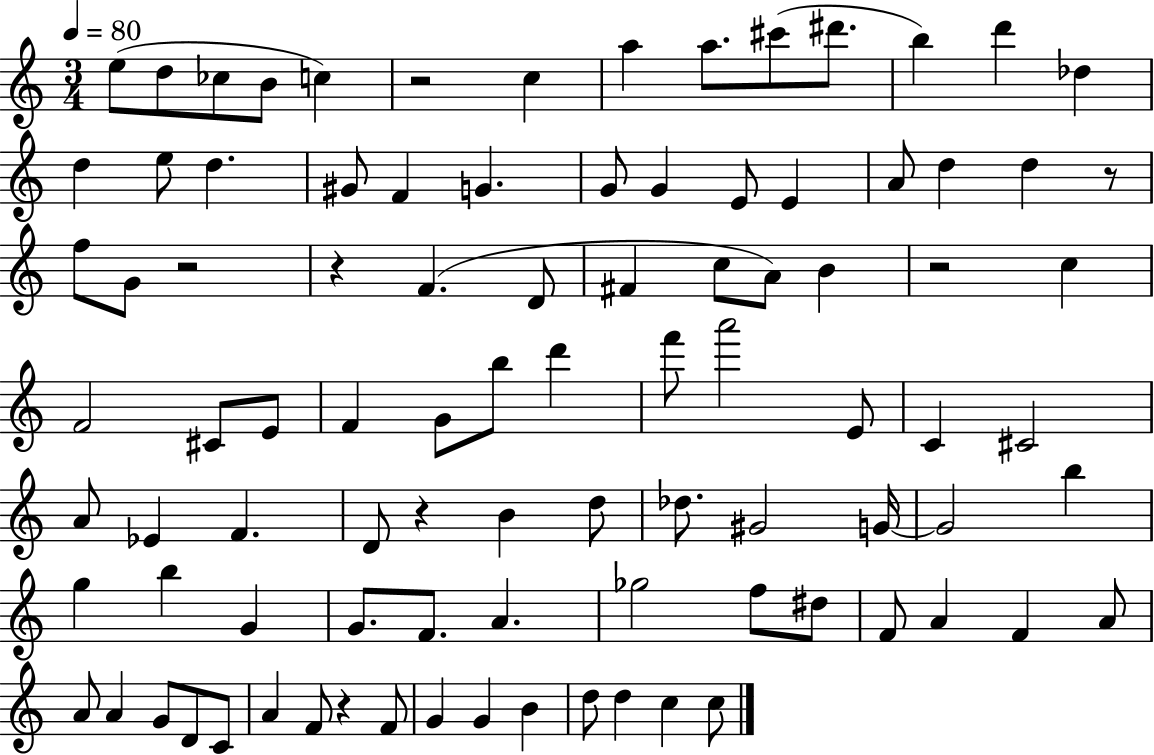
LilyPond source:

{
  \clef treble
  \numericTimeSignature
  \time 3/4
  \key c \major
  \tempo 4 = 80
  e''8( d''8 ces''8 b'8 c''4) | r2 c''4 | a''4 a''8. cis'''8( dis'''8. | b''4) d'''4 des''4 | \break d''4 e''8 d''4. | gis'8 f'4 g'4. | g'8 g'4 e'8 e'4 | a'8 d''4 d''4 r8 | \break f''8 g'8 r2 | r4 f'4.( d'8 | fis'4 c''8 a'8) b'4 | r2 c''4 | \break f'2 cis'8 e'8 | f'4 g'8 b''8 d'''4 | f'''8 a'''2 e'8 | c'4 cis'2 | \break a'8 ees'4 f'4. | d'8 r4 b'4 d''8 | des''8. gis'2 g'16~ | g'2 b''4 | \break g''4 b''4 g'4 | g'8. f'8. a'4. | ges''2 f''8 dis''8 | f'8 a'4 f'4 a'8 | \break a'8 a'4 g'8 d'8 c'8 | a'4 f'8 r4 f'8 | g'4 g'4 b'4 | d''8 d''4 c''4 c''8 | \break \bar "|."
}